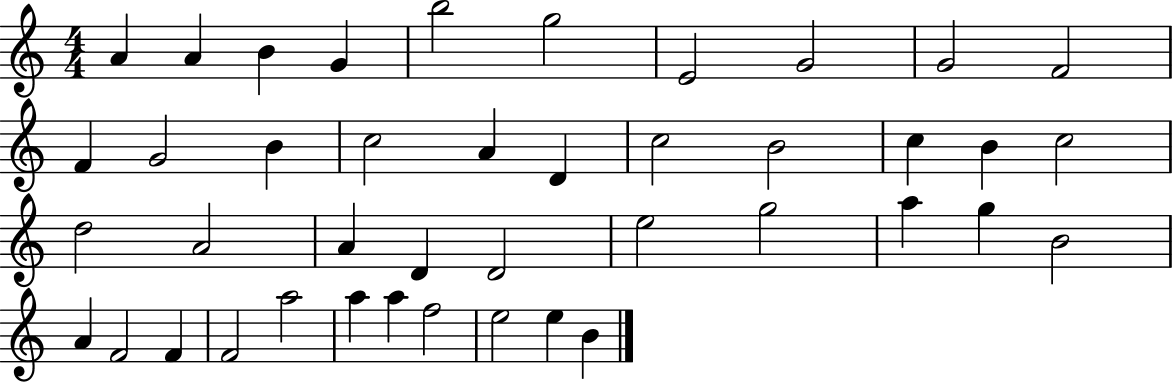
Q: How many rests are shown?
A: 0